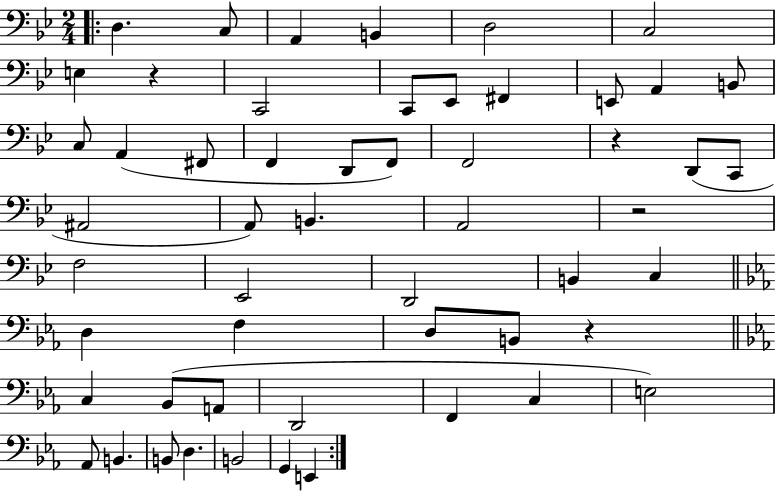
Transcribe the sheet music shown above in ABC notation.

X:1
T:
M:2/4
L:1/8
K:Bb clef=bass
|: D,3 C, | A,,2 =B,,2 | D,4 | C,4 |
=E,2 z2 | C,,4 | C,, E,, ^F,,2 | =E,, A,,2 =B,, |
C, (A,,2 ^F,, | F,,2 D,, F,,) | F,,4 | z2 (D,, C,, |
^A,,4 | A,,) =B,,3 | A,,4 | z4 |
F,4 | E,,4 | D,,4 | =B,,2 C,2 ||
K:Eb clef=bass
D,2 F,2 | D, =B,, z2 ||
K:Eb clef=bass
C,2 (B,, =A,, | D,,4 | F,,2 C,2 | =E,4) |
A,, =B,,3 | =B,, D,3 | =B,,4 | G,,2 =E,,2 :|